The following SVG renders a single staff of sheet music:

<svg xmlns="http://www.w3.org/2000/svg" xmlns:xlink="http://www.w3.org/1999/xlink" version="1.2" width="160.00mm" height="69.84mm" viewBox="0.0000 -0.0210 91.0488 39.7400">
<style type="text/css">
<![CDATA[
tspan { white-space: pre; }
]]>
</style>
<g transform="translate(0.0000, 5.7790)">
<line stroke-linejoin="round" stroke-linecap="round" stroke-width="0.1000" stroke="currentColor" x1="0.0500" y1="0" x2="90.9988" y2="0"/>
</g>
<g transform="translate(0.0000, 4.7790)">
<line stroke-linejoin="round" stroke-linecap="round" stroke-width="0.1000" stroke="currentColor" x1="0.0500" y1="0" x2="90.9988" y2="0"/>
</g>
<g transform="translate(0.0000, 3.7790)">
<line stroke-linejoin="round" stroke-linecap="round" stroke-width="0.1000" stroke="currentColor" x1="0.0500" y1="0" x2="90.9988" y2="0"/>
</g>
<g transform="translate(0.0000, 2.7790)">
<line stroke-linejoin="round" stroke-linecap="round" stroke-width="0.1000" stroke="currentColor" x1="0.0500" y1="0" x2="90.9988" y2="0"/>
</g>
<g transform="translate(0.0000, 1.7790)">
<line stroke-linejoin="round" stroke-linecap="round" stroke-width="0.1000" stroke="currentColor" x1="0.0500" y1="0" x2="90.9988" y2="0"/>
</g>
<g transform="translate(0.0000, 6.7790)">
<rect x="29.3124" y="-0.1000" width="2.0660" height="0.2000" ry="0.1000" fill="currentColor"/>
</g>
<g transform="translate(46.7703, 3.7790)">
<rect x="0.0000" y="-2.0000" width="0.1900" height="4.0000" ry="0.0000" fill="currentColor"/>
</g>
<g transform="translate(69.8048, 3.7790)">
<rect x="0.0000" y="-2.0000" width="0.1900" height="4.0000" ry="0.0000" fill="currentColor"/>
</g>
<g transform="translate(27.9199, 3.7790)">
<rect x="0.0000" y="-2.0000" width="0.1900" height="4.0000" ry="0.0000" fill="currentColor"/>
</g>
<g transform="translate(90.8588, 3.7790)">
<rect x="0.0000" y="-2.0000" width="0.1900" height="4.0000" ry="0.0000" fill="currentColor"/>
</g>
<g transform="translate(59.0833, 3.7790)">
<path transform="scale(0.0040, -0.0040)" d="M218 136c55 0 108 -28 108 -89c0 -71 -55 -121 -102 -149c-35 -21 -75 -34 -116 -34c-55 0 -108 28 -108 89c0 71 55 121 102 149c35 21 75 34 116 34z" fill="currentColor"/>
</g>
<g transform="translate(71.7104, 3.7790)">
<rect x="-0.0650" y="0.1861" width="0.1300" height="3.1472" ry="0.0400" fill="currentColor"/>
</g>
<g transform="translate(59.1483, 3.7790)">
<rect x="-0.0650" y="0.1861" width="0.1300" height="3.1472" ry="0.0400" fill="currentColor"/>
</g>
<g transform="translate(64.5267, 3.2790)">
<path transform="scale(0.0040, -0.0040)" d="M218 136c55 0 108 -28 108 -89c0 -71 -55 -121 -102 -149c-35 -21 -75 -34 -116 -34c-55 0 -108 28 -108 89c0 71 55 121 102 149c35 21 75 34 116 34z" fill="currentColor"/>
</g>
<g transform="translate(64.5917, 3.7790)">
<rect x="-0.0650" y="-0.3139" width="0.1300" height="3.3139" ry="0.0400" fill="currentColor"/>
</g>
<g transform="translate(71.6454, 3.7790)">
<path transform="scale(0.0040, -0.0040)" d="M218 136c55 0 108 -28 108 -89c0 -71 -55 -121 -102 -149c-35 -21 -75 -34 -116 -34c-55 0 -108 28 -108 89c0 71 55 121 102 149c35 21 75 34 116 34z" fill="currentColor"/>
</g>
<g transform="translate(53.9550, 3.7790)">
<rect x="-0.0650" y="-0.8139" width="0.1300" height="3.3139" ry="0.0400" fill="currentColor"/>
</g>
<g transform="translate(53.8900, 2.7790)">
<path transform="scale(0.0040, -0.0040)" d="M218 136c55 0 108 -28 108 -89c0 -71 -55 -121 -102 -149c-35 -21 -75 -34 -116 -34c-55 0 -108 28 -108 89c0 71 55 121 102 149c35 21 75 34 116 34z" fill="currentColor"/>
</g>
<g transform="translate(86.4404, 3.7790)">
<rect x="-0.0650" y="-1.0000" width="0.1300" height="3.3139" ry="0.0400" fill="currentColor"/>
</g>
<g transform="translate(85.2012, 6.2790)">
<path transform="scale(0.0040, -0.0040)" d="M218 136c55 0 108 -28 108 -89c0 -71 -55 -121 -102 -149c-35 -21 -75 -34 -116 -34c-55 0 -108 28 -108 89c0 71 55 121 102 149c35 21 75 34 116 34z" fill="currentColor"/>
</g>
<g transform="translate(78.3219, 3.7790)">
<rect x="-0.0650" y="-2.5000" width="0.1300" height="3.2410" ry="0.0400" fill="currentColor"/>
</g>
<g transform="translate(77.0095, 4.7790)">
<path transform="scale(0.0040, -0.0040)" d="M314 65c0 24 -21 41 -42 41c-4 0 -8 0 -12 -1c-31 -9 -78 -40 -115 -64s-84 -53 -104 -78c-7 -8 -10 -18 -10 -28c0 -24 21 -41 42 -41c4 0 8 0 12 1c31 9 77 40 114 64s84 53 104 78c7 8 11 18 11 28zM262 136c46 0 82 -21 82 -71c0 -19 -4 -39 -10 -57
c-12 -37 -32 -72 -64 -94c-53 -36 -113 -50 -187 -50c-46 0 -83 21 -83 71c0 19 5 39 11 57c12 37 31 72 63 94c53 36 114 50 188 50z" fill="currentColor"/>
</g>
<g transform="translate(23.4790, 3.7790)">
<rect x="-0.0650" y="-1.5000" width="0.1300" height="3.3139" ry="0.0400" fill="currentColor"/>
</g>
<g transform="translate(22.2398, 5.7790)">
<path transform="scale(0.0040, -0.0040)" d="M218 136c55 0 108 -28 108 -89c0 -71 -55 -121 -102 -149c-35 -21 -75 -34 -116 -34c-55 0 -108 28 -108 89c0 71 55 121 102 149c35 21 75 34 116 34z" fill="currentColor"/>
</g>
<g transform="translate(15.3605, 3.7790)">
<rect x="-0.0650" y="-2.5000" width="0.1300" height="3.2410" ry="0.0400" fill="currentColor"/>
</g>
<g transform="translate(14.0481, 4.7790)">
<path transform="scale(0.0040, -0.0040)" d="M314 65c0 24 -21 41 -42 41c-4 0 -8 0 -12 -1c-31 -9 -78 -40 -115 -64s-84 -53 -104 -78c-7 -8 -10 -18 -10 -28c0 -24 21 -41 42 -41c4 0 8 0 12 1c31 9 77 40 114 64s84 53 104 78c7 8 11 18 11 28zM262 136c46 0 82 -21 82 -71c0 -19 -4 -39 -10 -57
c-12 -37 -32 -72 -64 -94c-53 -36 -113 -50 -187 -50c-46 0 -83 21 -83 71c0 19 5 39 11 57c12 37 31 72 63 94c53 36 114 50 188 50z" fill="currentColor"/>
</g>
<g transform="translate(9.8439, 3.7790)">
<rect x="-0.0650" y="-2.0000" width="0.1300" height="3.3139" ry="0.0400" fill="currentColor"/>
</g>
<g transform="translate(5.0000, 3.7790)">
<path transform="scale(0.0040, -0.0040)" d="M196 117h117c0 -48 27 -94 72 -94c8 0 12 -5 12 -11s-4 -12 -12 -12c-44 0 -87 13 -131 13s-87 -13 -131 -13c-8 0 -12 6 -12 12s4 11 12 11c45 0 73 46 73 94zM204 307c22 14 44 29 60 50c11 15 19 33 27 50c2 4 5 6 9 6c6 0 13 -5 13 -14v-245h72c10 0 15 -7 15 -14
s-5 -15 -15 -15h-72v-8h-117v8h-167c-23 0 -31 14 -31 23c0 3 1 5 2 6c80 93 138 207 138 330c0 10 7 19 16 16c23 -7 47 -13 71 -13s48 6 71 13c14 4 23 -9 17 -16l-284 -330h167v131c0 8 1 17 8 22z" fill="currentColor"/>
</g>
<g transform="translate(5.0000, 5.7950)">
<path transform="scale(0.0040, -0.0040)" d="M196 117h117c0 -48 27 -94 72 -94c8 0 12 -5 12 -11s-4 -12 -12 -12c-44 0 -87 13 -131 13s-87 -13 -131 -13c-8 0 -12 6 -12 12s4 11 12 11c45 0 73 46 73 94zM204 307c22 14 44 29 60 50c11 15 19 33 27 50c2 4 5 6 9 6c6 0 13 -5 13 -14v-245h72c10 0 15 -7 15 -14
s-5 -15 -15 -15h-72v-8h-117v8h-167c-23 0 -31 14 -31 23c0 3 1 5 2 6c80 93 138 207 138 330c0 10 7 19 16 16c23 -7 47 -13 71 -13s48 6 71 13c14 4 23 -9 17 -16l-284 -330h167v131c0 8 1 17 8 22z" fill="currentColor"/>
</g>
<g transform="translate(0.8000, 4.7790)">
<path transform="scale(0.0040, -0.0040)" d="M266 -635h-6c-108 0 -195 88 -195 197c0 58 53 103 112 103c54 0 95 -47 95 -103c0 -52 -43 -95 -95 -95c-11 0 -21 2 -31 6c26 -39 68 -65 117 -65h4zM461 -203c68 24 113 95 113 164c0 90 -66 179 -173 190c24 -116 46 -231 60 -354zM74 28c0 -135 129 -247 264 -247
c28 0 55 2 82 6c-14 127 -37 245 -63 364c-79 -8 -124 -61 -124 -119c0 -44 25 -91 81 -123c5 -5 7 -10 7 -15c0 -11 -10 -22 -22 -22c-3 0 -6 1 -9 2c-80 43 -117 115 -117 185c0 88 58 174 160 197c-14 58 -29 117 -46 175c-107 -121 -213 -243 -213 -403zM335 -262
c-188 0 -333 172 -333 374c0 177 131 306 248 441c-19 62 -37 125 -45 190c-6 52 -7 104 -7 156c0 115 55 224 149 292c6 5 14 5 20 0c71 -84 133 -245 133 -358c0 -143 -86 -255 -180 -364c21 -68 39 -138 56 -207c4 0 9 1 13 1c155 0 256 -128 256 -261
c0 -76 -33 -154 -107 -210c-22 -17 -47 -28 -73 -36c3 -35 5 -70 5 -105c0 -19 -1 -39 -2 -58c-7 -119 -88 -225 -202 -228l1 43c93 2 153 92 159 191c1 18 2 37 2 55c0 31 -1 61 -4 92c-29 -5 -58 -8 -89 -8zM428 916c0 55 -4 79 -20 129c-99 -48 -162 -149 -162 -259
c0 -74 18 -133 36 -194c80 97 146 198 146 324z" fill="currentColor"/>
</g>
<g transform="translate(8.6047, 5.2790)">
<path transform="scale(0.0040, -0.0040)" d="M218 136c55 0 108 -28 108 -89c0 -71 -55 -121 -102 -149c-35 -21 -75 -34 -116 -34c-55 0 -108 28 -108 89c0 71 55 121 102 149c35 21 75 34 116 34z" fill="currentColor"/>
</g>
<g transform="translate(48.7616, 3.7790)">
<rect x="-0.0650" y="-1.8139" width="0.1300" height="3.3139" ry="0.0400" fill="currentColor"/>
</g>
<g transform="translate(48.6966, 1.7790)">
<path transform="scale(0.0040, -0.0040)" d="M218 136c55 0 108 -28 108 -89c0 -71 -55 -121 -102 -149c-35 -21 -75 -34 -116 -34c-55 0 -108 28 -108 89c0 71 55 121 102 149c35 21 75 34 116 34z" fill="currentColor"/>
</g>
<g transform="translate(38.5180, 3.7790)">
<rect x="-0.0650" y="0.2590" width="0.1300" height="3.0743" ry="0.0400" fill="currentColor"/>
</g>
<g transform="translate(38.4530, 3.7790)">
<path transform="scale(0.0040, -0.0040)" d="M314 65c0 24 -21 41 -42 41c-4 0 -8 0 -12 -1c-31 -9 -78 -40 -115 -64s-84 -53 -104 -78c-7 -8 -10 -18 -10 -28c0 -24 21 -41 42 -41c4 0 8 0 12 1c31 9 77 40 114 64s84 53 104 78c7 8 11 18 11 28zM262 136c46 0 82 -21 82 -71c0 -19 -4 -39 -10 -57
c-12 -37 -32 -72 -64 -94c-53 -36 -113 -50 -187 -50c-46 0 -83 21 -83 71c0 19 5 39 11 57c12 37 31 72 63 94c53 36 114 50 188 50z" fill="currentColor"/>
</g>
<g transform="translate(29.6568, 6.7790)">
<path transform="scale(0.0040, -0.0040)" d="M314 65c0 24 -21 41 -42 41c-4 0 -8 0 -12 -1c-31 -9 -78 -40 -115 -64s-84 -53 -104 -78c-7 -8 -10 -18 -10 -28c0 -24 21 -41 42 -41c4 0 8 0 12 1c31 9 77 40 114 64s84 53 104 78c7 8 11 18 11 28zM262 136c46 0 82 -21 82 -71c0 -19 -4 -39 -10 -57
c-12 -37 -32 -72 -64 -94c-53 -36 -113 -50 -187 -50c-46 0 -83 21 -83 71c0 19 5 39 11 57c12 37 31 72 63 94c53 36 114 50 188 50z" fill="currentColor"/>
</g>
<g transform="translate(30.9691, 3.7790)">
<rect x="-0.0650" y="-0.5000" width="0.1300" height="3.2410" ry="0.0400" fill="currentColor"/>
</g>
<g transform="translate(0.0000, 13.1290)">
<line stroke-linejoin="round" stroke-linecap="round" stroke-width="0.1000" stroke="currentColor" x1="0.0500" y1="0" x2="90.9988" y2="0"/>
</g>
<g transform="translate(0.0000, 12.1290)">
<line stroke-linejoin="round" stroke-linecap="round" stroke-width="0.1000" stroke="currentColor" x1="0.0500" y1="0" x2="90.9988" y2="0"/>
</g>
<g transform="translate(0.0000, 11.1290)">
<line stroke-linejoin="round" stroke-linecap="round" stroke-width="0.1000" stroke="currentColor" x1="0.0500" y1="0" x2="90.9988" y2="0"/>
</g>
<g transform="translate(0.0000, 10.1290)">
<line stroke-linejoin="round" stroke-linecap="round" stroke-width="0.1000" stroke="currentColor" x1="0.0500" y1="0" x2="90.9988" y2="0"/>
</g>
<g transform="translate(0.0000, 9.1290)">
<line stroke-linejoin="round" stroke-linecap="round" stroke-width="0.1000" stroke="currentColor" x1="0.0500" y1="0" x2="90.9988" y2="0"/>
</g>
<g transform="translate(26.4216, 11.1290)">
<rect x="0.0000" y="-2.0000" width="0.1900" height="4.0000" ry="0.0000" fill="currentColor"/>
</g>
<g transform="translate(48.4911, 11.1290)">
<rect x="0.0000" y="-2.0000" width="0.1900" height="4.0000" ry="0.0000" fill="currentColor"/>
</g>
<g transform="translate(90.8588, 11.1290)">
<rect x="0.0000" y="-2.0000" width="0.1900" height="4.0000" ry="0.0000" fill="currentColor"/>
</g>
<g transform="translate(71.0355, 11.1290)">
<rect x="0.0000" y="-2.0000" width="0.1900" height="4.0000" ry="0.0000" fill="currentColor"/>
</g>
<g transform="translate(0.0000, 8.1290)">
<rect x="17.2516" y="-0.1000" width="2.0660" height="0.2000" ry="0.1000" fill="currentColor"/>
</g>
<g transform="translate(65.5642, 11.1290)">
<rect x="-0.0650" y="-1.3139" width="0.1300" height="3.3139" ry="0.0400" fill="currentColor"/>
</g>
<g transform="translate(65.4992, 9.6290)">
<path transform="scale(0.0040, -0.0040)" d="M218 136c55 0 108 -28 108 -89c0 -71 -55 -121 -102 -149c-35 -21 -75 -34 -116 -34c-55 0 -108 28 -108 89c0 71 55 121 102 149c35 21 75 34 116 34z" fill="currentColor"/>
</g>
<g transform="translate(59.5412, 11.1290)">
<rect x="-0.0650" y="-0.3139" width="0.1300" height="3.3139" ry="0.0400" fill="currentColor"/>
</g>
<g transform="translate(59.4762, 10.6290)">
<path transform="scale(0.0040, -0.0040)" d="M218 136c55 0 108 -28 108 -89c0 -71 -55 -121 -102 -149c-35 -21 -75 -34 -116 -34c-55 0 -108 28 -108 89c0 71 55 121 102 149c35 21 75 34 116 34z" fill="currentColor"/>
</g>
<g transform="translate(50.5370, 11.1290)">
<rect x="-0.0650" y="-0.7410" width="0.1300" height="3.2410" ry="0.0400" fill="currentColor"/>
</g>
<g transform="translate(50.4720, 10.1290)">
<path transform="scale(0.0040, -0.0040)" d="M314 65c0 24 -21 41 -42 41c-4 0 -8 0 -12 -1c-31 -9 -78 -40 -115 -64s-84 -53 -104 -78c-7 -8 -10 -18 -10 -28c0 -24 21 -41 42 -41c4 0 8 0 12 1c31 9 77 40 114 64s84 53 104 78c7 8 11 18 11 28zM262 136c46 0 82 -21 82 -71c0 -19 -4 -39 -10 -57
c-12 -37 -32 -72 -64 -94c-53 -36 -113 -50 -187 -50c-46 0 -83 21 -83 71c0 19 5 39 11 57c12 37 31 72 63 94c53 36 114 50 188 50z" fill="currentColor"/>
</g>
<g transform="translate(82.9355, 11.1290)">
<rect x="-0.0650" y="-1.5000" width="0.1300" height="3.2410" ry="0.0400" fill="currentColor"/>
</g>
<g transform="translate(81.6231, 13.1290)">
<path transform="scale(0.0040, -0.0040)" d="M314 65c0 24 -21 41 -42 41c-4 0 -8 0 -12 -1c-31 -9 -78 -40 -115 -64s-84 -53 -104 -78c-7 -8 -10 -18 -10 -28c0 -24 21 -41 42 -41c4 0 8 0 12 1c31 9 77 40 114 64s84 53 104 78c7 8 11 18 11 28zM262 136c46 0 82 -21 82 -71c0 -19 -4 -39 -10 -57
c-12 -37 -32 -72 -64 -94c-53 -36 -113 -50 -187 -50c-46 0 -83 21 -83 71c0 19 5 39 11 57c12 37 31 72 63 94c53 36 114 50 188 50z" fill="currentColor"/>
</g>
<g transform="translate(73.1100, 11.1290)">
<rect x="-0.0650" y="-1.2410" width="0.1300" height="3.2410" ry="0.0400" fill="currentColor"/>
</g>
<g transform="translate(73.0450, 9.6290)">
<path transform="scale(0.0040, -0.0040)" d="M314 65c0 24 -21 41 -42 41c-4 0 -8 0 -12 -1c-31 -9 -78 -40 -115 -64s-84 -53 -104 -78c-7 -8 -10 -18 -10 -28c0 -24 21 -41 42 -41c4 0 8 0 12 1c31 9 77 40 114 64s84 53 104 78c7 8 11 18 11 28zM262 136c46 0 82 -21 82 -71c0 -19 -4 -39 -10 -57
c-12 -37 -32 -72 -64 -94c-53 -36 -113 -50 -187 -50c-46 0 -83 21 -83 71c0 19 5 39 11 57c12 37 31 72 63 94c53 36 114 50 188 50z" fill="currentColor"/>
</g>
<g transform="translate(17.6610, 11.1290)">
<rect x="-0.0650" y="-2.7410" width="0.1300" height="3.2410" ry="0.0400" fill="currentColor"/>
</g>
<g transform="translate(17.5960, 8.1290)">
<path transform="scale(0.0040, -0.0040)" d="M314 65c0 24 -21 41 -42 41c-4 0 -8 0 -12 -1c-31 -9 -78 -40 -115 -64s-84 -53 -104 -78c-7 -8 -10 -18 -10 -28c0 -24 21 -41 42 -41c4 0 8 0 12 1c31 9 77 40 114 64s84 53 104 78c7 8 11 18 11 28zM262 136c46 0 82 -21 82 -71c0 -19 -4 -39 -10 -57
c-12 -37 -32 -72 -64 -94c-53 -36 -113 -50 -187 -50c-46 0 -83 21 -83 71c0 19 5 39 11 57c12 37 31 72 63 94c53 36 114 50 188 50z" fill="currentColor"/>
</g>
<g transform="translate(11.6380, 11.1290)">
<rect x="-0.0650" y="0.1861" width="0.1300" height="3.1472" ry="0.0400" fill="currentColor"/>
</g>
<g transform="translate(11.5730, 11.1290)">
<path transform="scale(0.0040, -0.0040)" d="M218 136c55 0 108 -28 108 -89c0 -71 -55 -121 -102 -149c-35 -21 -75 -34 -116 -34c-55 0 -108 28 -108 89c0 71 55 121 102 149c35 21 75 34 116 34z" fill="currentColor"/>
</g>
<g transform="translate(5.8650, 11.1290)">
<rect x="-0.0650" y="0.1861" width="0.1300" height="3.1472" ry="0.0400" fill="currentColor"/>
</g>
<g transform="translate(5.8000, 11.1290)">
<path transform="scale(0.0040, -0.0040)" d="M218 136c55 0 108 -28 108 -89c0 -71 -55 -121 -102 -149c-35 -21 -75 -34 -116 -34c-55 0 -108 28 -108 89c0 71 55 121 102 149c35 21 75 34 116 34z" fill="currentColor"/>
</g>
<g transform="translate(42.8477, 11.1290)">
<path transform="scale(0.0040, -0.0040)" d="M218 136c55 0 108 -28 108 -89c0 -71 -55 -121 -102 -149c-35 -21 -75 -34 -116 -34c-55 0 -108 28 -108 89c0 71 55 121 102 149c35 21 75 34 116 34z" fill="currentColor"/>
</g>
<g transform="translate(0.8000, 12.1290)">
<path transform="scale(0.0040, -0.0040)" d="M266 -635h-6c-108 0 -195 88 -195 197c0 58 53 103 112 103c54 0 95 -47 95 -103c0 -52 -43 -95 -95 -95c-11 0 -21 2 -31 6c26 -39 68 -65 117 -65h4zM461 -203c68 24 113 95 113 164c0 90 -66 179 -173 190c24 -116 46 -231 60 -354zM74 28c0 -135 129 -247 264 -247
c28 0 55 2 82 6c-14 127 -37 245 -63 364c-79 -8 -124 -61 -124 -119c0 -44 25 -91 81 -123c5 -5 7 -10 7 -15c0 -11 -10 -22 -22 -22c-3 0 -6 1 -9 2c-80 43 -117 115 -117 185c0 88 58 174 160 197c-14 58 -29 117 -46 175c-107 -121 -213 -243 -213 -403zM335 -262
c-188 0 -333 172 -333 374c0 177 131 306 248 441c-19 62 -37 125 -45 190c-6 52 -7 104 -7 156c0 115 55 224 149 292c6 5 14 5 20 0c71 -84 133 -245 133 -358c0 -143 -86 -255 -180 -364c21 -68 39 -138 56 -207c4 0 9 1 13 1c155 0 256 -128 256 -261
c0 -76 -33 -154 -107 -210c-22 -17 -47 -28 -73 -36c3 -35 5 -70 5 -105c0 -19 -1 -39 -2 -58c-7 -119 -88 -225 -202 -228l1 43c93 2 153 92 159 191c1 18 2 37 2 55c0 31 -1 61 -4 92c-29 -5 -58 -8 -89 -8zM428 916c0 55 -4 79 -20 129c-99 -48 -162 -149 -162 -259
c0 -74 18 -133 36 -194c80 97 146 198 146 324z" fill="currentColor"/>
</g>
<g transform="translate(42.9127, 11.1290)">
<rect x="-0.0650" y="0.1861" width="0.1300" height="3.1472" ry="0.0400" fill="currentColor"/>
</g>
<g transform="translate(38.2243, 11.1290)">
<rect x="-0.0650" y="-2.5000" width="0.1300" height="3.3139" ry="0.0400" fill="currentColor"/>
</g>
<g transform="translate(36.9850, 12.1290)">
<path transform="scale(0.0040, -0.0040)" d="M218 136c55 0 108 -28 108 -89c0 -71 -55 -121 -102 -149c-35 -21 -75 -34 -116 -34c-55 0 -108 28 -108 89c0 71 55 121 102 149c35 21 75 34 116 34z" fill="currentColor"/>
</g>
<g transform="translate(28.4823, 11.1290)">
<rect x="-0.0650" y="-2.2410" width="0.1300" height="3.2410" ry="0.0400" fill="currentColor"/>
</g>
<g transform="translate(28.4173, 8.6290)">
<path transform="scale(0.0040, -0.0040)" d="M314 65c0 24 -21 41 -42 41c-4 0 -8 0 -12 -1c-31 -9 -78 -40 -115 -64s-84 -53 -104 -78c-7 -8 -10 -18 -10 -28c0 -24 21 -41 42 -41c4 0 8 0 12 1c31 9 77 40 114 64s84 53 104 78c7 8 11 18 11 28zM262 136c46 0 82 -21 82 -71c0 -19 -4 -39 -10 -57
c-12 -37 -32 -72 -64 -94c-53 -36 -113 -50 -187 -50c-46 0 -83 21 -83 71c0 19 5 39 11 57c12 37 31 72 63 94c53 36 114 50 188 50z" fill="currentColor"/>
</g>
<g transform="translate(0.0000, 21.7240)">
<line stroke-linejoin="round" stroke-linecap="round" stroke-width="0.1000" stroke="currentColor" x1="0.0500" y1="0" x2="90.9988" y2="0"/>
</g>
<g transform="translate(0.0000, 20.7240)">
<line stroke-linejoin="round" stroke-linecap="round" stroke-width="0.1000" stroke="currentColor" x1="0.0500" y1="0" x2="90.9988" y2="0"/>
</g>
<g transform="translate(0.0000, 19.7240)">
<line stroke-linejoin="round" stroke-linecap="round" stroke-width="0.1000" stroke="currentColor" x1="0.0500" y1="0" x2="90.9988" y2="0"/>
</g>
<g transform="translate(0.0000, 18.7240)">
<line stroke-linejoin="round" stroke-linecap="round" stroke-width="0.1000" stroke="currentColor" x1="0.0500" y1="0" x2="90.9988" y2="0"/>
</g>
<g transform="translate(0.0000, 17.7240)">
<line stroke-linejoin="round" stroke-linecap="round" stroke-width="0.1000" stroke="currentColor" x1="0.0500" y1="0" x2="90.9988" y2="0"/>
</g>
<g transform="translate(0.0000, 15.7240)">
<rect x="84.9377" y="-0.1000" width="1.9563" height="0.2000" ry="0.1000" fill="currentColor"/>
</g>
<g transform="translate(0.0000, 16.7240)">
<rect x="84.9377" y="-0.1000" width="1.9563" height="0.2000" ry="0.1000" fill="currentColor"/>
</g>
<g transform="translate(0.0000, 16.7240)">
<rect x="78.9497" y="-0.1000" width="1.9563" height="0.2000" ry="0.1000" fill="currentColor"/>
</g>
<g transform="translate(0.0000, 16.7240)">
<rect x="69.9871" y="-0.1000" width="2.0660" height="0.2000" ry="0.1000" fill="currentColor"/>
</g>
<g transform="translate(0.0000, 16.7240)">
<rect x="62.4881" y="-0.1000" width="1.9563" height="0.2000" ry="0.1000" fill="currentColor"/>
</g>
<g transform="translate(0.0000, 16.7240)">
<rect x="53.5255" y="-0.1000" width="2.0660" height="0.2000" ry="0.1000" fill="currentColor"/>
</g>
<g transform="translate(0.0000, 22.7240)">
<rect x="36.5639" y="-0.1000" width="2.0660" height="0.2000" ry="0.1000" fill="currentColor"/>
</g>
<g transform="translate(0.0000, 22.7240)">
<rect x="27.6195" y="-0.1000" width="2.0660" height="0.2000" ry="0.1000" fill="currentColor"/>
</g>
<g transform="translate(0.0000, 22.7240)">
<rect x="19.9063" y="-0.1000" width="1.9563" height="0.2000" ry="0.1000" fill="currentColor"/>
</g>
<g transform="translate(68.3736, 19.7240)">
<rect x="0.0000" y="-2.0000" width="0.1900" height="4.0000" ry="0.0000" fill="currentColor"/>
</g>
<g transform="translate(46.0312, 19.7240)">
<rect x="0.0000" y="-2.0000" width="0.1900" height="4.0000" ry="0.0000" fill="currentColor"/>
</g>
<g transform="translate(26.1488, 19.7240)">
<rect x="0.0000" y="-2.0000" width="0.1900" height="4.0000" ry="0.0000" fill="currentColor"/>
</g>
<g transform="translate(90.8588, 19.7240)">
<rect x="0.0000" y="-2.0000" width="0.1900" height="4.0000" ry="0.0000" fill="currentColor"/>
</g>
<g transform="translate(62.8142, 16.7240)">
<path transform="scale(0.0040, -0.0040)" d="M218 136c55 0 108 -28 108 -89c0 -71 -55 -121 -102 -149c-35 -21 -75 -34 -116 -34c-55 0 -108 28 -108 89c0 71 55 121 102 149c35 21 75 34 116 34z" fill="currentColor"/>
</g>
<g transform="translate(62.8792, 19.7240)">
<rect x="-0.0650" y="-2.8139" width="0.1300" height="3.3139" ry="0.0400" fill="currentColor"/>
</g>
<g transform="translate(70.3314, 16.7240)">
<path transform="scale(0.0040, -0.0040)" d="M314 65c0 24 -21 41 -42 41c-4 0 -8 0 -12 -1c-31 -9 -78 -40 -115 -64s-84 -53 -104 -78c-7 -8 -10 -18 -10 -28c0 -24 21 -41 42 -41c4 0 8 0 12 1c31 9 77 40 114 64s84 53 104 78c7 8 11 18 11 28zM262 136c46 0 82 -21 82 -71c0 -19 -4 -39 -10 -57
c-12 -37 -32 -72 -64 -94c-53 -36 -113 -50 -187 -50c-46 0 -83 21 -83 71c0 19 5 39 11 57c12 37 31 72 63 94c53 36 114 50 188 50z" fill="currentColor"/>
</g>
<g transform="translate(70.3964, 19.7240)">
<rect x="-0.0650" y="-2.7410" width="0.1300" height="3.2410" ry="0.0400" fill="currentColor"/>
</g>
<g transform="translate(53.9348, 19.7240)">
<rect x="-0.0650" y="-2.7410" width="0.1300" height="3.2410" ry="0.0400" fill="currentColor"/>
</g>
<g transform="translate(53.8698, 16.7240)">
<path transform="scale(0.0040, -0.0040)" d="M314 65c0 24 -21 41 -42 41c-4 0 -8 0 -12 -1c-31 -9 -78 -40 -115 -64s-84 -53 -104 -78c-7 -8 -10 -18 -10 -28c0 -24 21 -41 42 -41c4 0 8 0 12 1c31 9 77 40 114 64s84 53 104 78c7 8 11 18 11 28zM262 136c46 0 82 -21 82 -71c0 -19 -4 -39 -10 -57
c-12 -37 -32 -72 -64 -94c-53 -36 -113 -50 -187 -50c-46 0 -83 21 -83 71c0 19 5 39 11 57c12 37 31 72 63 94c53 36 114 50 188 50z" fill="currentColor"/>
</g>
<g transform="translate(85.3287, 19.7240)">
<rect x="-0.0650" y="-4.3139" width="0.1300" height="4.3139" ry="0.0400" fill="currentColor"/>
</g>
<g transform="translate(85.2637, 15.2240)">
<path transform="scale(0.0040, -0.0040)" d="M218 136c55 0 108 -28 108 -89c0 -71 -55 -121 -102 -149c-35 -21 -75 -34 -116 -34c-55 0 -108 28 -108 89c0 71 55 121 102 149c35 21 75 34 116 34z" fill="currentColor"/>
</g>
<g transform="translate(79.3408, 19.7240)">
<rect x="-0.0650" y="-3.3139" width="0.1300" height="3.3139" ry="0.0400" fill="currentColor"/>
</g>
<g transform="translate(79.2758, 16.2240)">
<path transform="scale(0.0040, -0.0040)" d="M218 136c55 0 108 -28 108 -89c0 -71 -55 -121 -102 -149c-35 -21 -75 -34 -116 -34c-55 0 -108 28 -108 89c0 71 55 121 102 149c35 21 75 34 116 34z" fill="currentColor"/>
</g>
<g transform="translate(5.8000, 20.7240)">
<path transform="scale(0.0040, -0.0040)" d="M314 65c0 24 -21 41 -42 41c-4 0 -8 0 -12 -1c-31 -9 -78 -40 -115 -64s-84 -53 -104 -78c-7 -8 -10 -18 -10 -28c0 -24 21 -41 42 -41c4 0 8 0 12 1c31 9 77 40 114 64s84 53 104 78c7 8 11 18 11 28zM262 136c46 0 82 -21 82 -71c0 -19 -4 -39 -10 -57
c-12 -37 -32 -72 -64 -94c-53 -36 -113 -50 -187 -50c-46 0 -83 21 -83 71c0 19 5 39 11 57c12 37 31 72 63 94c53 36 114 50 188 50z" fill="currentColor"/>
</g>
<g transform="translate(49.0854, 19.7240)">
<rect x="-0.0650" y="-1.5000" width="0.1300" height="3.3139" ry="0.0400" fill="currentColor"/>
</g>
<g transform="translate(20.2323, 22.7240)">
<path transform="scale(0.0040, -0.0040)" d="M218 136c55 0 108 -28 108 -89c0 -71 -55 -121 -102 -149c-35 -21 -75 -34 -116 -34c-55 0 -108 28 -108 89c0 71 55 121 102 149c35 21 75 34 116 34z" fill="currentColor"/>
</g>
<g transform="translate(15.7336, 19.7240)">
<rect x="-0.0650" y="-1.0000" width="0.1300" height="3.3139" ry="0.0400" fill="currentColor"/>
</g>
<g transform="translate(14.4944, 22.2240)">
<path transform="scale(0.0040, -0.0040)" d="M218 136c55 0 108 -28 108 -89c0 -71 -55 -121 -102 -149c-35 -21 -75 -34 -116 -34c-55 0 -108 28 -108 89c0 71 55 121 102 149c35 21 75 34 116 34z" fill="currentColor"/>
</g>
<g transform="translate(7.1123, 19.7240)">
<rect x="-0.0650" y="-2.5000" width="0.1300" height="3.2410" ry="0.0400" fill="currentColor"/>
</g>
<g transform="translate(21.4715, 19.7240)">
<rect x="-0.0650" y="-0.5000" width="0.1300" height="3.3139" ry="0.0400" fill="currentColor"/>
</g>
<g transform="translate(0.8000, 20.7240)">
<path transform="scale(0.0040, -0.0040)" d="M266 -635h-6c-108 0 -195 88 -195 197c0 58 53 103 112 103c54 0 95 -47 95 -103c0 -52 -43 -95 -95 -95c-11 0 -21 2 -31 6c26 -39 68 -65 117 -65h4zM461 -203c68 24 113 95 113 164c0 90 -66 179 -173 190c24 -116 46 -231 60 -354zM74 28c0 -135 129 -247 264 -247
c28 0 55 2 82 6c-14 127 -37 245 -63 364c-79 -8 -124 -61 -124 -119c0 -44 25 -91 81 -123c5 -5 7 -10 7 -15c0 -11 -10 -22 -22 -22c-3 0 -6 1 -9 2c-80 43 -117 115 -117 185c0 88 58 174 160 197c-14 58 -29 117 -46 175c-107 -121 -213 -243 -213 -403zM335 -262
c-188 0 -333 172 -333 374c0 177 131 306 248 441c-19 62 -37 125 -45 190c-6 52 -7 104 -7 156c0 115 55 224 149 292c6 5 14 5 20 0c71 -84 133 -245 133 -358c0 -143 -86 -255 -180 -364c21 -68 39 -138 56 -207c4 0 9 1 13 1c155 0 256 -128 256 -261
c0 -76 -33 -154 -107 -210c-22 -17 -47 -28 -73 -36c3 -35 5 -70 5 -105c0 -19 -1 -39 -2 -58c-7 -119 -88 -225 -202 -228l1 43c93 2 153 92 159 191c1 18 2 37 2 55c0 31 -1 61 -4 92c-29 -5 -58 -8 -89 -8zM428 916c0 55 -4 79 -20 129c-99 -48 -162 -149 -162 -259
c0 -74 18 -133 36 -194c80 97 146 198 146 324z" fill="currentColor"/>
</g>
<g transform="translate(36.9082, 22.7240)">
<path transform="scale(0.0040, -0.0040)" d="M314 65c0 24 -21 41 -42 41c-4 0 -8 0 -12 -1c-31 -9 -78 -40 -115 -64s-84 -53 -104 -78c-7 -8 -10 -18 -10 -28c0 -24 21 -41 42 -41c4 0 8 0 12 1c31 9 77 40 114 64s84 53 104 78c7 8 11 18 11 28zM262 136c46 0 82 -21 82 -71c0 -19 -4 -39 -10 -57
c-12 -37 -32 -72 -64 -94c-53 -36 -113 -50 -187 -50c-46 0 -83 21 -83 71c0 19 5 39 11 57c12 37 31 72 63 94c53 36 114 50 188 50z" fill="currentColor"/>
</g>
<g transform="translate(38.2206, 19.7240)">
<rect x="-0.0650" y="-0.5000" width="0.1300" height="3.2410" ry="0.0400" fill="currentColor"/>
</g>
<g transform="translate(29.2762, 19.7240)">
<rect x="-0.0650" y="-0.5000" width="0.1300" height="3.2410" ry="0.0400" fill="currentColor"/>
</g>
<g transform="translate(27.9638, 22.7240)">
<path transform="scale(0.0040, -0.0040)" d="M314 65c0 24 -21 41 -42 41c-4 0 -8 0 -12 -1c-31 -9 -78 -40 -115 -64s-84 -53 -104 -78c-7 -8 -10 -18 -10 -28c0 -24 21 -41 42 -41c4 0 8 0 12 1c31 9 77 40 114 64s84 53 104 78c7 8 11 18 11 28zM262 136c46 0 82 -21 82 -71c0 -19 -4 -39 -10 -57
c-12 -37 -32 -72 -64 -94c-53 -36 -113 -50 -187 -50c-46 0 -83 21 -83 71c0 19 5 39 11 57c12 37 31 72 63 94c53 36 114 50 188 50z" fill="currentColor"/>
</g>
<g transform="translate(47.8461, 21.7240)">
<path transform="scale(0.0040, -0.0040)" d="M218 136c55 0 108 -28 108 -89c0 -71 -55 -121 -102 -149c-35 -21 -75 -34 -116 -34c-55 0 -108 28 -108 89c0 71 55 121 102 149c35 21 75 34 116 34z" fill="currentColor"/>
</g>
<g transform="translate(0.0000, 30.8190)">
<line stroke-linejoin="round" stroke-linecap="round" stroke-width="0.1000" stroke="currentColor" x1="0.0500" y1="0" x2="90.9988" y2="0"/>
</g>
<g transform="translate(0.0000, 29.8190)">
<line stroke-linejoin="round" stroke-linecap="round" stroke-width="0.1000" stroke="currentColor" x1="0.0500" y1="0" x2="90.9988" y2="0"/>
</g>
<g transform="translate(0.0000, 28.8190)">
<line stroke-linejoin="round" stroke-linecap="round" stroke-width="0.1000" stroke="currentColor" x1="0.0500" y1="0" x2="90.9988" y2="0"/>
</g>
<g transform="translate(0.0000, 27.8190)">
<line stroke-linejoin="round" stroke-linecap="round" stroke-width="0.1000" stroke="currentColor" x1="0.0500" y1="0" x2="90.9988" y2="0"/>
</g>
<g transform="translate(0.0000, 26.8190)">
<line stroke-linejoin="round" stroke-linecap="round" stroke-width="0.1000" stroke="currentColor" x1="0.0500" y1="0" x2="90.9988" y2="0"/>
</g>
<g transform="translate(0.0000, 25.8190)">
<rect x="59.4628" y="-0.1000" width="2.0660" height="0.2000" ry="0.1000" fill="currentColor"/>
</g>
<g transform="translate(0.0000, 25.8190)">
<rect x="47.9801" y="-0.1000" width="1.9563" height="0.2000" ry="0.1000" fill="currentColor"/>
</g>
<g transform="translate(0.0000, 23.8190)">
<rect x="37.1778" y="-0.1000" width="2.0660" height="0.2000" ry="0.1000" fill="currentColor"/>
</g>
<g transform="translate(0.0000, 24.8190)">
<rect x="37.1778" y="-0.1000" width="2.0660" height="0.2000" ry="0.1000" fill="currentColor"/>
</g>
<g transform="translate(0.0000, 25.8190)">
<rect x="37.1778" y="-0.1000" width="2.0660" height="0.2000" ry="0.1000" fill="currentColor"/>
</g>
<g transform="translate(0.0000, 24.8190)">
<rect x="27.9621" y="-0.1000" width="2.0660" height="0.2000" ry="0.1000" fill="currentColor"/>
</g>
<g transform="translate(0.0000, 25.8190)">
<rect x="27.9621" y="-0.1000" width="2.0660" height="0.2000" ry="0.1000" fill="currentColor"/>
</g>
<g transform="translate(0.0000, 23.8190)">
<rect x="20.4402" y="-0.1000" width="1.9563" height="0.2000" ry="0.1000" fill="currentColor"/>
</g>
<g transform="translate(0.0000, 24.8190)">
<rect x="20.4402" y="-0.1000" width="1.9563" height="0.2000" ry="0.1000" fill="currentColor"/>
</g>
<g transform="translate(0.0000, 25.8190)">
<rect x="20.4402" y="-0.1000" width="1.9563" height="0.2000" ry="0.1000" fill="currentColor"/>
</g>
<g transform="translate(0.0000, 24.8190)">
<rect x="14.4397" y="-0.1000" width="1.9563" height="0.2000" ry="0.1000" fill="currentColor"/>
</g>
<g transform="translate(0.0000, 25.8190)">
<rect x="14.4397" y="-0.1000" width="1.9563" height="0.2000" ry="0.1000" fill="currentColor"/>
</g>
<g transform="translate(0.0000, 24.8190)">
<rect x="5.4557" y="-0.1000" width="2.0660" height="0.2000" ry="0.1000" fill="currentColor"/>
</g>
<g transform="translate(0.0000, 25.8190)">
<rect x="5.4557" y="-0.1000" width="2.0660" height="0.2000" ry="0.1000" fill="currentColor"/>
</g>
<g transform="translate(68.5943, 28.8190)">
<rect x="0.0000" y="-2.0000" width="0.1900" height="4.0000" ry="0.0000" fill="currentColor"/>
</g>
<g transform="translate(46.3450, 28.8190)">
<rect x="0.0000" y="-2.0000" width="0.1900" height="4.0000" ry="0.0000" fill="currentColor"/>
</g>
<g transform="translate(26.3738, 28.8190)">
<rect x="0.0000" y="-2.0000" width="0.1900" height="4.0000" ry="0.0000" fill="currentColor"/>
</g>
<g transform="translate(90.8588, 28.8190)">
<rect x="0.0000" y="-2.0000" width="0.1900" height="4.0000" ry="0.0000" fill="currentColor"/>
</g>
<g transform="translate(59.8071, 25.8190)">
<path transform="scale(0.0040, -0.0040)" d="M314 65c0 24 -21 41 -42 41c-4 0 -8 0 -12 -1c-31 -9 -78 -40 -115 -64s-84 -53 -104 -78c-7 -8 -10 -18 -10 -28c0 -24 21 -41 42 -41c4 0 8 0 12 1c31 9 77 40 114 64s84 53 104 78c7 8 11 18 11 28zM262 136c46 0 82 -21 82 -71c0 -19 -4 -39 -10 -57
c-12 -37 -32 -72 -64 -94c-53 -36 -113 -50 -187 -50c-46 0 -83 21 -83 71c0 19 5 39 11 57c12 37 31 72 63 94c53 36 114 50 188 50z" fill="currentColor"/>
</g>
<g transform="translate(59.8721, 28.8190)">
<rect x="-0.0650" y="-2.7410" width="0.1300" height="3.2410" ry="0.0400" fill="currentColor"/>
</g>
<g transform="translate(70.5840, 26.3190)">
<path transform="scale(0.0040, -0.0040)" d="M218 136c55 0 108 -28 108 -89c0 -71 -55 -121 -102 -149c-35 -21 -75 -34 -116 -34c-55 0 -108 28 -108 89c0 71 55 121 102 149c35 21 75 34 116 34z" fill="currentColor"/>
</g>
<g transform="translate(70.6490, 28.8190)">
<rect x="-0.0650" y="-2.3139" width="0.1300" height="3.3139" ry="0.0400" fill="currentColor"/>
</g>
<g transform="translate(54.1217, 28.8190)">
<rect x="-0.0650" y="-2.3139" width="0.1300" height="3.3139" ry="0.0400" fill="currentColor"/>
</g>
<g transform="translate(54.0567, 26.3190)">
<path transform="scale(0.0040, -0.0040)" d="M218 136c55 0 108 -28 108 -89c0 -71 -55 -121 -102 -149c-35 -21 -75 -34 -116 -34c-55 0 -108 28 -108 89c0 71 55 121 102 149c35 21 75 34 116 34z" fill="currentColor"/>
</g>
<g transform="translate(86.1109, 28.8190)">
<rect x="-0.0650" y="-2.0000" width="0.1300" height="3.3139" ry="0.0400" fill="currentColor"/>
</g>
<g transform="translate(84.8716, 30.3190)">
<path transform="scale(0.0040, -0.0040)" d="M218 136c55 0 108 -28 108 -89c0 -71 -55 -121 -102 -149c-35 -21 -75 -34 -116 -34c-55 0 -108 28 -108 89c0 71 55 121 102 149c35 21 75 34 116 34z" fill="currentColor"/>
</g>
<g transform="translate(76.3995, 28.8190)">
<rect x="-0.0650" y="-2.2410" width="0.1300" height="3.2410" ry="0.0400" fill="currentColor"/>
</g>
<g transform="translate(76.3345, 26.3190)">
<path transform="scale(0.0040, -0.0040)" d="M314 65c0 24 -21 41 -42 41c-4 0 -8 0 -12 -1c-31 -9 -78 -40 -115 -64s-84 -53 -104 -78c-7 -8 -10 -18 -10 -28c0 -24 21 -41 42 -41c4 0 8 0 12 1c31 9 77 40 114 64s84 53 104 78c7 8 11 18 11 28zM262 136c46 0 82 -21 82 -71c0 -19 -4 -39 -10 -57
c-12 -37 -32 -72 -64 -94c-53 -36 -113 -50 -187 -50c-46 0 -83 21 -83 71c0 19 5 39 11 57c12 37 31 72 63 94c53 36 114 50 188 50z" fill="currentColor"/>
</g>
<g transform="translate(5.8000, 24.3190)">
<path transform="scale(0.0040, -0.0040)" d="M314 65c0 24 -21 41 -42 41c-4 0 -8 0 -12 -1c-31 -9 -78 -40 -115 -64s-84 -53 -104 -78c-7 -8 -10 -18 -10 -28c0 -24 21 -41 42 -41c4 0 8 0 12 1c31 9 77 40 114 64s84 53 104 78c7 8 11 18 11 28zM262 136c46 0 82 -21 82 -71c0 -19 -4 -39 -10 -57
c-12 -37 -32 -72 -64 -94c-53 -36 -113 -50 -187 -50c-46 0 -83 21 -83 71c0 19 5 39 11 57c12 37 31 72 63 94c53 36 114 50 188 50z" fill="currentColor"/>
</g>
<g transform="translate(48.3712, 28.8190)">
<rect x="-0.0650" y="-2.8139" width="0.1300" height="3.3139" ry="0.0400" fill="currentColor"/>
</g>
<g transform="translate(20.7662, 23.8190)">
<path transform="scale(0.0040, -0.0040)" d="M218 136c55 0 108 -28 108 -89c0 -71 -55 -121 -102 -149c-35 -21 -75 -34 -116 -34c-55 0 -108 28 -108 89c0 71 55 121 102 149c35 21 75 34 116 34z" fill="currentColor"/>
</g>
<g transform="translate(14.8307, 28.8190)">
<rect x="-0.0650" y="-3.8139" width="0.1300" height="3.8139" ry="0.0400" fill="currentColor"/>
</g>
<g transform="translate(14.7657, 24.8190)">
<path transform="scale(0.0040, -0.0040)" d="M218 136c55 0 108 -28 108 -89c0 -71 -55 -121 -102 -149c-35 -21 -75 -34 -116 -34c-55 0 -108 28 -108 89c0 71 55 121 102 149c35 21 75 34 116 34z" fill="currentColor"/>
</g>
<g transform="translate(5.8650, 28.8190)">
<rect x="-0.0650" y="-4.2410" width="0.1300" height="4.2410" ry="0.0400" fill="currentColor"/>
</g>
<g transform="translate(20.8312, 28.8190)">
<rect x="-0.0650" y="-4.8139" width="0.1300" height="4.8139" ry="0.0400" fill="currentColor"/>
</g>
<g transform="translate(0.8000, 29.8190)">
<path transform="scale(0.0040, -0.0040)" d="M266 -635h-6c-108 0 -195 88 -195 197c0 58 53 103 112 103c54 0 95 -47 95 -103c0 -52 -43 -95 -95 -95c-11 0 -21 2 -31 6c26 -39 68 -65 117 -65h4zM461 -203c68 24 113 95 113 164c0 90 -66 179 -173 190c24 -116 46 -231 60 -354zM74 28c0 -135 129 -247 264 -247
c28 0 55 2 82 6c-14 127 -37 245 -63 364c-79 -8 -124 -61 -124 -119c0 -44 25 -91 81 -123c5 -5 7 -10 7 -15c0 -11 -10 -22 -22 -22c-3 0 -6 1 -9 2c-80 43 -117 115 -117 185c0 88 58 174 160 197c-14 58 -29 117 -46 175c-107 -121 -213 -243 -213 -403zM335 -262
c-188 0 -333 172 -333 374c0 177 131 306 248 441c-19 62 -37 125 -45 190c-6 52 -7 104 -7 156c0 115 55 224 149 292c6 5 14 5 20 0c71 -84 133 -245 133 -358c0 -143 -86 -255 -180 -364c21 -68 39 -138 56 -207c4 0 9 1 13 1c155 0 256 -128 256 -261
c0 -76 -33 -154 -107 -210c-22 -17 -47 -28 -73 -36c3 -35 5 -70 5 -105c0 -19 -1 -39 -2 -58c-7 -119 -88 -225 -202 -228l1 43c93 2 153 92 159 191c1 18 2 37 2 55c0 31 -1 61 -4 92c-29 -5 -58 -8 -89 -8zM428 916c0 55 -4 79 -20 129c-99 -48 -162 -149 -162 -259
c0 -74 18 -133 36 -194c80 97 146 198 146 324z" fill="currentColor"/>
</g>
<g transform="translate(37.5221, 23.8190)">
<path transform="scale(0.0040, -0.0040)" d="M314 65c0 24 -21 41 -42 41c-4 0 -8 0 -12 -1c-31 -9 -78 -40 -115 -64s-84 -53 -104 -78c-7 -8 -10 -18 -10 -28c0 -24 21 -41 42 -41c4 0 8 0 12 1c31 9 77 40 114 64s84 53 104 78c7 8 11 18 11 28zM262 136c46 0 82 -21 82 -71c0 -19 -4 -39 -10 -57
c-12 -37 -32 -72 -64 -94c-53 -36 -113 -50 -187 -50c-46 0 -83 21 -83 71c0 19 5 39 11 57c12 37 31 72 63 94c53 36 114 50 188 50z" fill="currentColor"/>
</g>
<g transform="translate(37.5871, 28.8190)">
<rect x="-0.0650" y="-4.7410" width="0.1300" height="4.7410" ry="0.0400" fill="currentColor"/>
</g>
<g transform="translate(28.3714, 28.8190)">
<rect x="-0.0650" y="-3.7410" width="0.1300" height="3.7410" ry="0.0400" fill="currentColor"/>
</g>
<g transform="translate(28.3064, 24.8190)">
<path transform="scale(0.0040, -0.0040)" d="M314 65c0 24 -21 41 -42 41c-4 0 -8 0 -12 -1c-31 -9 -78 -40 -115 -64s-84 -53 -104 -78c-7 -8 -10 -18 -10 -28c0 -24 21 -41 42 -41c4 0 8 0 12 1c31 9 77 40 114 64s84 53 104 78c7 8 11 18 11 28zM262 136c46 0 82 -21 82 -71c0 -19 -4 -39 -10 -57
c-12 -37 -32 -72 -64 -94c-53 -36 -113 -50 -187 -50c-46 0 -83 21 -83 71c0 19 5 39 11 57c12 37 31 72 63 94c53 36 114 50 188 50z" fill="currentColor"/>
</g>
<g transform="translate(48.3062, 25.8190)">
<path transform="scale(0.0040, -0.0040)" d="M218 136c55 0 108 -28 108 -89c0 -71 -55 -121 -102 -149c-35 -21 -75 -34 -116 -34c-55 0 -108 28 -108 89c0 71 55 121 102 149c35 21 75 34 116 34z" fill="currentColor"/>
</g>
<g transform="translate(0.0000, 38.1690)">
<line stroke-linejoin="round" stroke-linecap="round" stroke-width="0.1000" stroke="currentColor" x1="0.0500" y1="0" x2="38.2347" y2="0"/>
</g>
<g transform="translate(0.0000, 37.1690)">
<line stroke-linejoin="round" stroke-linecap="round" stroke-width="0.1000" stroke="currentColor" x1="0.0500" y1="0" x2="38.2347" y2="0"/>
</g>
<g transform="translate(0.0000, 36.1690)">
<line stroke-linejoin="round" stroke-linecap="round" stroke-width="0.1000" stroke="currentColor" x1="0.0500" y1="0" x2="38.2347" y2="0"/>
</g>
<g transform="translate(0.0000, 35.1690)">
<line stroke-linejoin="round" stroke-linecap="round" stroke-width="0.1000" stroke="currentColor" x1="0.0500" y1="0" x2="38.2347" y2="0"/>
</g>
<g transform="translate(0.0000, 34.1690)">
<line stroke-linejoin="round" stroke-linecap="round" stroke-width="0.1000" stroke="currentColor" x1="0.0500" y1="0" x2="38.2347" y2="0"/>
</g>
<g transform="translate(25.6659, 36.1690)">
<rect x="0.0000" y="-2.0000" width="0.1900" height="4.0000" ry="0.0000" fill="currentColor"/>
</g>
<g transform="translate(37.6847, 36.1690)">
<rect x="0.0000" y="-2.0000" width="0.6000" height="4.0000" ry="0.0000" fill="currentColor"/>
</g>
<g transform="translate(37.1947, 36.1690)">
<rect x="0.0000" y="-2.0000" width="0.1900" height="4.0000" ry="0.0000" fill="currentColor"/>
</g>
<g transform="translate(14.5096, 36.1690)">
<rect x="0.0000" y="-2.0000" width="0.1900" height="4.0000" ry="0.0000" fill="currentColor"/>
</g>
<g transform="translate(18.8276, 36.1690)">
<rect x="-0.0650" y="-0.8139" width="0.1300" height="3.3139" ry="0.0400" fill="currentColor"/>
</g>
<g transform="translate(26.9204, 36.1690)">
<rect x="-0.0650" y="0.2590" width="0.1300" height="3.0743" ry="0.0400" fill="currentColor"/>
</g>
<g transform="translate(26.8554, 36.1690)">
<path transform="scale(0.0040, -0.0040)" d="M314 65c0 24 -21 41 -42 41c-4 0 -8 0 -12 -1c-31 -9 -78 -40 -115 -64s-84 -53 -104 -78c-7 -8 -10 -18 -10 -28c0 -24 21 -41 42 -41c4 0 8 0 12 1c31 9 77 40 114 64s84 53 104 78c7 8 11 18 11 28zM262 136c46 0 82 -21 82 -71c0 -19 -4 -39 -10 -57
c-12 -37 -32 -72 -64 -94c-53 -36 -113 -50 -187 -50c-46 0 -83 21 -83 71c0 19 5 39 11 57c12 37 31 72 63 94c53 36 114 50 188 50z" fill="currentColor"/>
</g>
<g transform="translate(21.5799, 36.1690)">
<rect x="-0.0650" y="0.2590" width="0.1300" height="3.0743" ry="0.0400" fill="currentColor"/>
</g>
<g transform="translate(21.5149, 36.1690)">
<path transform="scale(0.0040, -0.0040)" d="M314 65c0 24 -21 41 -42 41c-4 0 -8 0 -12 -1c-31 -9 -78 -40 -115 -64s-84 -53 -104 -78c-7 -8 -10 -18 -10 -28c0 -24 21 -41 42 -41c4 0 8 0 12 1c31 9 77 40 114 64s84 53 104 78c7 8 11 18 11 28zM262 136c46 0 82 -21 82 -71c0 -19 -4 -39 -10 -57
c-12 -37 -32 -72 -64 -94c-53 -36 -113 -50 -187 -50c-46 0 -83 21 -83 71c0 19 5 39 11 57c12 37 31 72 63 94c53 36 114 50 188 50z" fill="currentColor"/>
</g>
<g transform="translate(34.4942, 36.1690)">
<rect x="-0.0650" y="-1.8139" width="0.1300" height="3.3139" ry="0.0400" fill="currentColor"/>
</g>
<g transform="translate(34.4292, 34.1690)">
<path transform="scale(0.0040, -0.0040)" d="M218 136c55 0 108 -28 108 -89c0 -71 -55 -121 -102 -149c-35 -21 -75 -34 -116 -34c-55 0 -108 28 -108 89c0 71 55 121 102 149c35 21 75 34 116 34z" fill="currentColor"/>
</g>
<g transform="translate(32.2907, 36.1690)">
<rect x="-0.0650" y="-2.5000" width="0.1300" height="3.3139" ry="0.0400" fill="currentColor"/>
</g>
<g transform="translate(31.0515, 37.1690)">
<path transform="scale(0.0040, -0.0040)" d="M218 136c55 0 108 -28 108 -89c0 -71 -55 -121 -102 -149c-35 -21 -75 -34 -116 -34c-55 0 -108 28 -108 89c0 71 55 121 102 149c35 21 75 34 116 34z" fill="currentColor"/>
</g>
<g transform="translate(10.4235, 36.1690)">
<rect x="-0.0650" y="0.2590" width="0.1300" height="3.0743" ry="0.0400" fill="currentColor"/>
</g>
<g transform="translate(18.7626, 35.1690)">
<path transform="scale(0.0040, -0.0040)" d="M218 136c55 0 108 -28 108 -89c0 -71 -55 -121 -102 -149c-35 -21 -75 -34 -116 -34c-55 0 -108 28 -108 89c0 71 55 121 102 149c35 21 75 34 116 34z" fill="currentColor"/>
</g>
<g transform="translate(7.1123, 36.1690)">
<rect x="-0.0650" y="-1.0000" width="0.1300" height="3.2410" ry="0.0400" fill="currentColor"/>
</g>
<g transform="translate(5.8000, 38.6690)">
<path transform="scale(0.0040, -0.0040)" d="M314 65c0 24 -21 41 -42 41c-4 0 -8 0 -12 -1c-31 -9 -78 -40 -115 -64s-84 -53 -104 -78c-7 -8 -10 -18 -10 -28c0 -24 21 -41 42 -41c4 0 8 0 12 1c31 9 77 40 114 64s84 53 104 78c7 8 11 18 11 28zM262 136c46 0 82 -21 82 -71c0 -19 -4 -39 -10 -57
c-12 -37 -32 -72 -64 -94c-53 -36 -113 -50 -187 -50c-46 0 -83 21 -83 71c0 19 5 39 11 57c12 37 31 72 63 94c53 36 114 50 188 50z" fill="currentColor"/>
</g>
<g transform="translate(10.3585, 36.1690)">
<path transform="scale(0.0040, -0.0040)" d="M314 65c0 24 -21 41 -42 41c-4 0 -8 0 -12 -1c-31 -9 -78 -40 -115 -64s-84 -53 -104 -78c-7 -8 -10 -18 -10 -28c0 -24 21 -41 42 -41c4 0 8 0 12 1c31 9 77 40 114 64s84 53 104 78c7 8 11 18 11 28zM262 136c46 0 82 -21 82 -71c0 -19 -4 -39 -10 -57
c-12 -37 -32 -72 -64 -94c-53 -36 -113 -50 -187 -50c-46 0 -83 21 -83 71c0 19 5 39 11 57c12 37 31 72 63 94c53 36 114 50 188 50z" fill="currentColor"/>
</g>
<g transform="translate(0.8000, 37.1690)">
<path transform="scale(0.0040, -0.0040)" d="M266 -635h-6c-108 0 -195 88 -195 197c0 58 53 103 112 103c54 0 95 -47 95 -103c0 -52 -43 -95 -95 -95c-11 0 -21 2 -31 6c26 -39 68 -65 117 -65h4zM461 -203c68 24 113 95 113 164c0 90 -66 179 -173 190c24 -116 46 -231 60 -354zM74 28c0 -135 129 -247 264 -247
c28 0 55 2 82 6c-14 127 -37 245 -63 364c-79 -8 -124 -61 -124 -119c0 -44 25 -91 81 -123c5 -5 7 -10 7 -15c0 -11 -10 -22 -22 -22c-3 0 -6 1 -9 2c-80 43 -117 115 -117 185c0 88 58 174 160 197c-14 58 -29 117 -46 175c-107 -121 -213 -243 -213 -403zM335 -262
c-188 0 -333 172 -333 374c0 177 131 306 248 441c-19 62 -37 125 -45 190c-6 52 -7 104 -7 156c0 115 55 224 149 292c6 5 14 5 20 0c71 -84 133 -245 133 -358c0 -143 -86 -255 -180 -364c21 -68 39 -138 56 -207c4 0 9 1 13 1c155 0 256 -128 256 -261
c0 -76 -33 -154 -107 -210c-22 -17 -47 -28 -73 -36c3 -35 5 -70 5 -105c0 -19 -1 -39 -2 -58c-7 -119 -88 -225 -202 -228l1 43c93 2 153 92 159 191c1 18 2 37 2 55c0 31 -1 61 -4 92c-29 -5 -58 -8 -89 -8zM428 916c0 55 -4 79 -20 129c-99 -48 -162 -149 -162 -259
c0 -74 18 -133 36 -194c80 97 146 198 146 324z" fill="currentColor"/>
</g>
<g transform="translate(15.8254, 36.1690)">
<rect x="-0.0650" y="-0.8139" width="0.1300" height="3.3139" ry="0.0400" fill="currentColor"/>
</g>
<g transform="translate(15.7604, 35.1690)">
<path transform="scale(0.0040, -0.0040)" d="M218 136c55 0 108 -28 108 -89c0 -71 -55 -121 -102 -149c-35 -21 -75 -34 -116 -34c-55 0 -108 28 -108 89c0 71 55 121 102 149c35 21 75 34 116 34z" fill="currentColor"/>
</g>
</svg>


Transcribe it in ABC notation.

X:1
T:
M:4/4
L:1/8
K:C
F2 G4 E2 | C4 B4 | f2 d2 B2 c2 | B2 G4 D2 |
B2 B2 a4 | g4 G2 B2 | d4 c2 e2 | e4 E4 |
G4 D2 C2 | C4 C4 | E2 a4 a2 | a4 b2 d'2 |
d'4 c'2 e'2 | c'4 e'4 | a2 g2 a4 | g2 g4 F2 |
D4 B4 | d2 d2 B4 | B4 G2 f2 |]